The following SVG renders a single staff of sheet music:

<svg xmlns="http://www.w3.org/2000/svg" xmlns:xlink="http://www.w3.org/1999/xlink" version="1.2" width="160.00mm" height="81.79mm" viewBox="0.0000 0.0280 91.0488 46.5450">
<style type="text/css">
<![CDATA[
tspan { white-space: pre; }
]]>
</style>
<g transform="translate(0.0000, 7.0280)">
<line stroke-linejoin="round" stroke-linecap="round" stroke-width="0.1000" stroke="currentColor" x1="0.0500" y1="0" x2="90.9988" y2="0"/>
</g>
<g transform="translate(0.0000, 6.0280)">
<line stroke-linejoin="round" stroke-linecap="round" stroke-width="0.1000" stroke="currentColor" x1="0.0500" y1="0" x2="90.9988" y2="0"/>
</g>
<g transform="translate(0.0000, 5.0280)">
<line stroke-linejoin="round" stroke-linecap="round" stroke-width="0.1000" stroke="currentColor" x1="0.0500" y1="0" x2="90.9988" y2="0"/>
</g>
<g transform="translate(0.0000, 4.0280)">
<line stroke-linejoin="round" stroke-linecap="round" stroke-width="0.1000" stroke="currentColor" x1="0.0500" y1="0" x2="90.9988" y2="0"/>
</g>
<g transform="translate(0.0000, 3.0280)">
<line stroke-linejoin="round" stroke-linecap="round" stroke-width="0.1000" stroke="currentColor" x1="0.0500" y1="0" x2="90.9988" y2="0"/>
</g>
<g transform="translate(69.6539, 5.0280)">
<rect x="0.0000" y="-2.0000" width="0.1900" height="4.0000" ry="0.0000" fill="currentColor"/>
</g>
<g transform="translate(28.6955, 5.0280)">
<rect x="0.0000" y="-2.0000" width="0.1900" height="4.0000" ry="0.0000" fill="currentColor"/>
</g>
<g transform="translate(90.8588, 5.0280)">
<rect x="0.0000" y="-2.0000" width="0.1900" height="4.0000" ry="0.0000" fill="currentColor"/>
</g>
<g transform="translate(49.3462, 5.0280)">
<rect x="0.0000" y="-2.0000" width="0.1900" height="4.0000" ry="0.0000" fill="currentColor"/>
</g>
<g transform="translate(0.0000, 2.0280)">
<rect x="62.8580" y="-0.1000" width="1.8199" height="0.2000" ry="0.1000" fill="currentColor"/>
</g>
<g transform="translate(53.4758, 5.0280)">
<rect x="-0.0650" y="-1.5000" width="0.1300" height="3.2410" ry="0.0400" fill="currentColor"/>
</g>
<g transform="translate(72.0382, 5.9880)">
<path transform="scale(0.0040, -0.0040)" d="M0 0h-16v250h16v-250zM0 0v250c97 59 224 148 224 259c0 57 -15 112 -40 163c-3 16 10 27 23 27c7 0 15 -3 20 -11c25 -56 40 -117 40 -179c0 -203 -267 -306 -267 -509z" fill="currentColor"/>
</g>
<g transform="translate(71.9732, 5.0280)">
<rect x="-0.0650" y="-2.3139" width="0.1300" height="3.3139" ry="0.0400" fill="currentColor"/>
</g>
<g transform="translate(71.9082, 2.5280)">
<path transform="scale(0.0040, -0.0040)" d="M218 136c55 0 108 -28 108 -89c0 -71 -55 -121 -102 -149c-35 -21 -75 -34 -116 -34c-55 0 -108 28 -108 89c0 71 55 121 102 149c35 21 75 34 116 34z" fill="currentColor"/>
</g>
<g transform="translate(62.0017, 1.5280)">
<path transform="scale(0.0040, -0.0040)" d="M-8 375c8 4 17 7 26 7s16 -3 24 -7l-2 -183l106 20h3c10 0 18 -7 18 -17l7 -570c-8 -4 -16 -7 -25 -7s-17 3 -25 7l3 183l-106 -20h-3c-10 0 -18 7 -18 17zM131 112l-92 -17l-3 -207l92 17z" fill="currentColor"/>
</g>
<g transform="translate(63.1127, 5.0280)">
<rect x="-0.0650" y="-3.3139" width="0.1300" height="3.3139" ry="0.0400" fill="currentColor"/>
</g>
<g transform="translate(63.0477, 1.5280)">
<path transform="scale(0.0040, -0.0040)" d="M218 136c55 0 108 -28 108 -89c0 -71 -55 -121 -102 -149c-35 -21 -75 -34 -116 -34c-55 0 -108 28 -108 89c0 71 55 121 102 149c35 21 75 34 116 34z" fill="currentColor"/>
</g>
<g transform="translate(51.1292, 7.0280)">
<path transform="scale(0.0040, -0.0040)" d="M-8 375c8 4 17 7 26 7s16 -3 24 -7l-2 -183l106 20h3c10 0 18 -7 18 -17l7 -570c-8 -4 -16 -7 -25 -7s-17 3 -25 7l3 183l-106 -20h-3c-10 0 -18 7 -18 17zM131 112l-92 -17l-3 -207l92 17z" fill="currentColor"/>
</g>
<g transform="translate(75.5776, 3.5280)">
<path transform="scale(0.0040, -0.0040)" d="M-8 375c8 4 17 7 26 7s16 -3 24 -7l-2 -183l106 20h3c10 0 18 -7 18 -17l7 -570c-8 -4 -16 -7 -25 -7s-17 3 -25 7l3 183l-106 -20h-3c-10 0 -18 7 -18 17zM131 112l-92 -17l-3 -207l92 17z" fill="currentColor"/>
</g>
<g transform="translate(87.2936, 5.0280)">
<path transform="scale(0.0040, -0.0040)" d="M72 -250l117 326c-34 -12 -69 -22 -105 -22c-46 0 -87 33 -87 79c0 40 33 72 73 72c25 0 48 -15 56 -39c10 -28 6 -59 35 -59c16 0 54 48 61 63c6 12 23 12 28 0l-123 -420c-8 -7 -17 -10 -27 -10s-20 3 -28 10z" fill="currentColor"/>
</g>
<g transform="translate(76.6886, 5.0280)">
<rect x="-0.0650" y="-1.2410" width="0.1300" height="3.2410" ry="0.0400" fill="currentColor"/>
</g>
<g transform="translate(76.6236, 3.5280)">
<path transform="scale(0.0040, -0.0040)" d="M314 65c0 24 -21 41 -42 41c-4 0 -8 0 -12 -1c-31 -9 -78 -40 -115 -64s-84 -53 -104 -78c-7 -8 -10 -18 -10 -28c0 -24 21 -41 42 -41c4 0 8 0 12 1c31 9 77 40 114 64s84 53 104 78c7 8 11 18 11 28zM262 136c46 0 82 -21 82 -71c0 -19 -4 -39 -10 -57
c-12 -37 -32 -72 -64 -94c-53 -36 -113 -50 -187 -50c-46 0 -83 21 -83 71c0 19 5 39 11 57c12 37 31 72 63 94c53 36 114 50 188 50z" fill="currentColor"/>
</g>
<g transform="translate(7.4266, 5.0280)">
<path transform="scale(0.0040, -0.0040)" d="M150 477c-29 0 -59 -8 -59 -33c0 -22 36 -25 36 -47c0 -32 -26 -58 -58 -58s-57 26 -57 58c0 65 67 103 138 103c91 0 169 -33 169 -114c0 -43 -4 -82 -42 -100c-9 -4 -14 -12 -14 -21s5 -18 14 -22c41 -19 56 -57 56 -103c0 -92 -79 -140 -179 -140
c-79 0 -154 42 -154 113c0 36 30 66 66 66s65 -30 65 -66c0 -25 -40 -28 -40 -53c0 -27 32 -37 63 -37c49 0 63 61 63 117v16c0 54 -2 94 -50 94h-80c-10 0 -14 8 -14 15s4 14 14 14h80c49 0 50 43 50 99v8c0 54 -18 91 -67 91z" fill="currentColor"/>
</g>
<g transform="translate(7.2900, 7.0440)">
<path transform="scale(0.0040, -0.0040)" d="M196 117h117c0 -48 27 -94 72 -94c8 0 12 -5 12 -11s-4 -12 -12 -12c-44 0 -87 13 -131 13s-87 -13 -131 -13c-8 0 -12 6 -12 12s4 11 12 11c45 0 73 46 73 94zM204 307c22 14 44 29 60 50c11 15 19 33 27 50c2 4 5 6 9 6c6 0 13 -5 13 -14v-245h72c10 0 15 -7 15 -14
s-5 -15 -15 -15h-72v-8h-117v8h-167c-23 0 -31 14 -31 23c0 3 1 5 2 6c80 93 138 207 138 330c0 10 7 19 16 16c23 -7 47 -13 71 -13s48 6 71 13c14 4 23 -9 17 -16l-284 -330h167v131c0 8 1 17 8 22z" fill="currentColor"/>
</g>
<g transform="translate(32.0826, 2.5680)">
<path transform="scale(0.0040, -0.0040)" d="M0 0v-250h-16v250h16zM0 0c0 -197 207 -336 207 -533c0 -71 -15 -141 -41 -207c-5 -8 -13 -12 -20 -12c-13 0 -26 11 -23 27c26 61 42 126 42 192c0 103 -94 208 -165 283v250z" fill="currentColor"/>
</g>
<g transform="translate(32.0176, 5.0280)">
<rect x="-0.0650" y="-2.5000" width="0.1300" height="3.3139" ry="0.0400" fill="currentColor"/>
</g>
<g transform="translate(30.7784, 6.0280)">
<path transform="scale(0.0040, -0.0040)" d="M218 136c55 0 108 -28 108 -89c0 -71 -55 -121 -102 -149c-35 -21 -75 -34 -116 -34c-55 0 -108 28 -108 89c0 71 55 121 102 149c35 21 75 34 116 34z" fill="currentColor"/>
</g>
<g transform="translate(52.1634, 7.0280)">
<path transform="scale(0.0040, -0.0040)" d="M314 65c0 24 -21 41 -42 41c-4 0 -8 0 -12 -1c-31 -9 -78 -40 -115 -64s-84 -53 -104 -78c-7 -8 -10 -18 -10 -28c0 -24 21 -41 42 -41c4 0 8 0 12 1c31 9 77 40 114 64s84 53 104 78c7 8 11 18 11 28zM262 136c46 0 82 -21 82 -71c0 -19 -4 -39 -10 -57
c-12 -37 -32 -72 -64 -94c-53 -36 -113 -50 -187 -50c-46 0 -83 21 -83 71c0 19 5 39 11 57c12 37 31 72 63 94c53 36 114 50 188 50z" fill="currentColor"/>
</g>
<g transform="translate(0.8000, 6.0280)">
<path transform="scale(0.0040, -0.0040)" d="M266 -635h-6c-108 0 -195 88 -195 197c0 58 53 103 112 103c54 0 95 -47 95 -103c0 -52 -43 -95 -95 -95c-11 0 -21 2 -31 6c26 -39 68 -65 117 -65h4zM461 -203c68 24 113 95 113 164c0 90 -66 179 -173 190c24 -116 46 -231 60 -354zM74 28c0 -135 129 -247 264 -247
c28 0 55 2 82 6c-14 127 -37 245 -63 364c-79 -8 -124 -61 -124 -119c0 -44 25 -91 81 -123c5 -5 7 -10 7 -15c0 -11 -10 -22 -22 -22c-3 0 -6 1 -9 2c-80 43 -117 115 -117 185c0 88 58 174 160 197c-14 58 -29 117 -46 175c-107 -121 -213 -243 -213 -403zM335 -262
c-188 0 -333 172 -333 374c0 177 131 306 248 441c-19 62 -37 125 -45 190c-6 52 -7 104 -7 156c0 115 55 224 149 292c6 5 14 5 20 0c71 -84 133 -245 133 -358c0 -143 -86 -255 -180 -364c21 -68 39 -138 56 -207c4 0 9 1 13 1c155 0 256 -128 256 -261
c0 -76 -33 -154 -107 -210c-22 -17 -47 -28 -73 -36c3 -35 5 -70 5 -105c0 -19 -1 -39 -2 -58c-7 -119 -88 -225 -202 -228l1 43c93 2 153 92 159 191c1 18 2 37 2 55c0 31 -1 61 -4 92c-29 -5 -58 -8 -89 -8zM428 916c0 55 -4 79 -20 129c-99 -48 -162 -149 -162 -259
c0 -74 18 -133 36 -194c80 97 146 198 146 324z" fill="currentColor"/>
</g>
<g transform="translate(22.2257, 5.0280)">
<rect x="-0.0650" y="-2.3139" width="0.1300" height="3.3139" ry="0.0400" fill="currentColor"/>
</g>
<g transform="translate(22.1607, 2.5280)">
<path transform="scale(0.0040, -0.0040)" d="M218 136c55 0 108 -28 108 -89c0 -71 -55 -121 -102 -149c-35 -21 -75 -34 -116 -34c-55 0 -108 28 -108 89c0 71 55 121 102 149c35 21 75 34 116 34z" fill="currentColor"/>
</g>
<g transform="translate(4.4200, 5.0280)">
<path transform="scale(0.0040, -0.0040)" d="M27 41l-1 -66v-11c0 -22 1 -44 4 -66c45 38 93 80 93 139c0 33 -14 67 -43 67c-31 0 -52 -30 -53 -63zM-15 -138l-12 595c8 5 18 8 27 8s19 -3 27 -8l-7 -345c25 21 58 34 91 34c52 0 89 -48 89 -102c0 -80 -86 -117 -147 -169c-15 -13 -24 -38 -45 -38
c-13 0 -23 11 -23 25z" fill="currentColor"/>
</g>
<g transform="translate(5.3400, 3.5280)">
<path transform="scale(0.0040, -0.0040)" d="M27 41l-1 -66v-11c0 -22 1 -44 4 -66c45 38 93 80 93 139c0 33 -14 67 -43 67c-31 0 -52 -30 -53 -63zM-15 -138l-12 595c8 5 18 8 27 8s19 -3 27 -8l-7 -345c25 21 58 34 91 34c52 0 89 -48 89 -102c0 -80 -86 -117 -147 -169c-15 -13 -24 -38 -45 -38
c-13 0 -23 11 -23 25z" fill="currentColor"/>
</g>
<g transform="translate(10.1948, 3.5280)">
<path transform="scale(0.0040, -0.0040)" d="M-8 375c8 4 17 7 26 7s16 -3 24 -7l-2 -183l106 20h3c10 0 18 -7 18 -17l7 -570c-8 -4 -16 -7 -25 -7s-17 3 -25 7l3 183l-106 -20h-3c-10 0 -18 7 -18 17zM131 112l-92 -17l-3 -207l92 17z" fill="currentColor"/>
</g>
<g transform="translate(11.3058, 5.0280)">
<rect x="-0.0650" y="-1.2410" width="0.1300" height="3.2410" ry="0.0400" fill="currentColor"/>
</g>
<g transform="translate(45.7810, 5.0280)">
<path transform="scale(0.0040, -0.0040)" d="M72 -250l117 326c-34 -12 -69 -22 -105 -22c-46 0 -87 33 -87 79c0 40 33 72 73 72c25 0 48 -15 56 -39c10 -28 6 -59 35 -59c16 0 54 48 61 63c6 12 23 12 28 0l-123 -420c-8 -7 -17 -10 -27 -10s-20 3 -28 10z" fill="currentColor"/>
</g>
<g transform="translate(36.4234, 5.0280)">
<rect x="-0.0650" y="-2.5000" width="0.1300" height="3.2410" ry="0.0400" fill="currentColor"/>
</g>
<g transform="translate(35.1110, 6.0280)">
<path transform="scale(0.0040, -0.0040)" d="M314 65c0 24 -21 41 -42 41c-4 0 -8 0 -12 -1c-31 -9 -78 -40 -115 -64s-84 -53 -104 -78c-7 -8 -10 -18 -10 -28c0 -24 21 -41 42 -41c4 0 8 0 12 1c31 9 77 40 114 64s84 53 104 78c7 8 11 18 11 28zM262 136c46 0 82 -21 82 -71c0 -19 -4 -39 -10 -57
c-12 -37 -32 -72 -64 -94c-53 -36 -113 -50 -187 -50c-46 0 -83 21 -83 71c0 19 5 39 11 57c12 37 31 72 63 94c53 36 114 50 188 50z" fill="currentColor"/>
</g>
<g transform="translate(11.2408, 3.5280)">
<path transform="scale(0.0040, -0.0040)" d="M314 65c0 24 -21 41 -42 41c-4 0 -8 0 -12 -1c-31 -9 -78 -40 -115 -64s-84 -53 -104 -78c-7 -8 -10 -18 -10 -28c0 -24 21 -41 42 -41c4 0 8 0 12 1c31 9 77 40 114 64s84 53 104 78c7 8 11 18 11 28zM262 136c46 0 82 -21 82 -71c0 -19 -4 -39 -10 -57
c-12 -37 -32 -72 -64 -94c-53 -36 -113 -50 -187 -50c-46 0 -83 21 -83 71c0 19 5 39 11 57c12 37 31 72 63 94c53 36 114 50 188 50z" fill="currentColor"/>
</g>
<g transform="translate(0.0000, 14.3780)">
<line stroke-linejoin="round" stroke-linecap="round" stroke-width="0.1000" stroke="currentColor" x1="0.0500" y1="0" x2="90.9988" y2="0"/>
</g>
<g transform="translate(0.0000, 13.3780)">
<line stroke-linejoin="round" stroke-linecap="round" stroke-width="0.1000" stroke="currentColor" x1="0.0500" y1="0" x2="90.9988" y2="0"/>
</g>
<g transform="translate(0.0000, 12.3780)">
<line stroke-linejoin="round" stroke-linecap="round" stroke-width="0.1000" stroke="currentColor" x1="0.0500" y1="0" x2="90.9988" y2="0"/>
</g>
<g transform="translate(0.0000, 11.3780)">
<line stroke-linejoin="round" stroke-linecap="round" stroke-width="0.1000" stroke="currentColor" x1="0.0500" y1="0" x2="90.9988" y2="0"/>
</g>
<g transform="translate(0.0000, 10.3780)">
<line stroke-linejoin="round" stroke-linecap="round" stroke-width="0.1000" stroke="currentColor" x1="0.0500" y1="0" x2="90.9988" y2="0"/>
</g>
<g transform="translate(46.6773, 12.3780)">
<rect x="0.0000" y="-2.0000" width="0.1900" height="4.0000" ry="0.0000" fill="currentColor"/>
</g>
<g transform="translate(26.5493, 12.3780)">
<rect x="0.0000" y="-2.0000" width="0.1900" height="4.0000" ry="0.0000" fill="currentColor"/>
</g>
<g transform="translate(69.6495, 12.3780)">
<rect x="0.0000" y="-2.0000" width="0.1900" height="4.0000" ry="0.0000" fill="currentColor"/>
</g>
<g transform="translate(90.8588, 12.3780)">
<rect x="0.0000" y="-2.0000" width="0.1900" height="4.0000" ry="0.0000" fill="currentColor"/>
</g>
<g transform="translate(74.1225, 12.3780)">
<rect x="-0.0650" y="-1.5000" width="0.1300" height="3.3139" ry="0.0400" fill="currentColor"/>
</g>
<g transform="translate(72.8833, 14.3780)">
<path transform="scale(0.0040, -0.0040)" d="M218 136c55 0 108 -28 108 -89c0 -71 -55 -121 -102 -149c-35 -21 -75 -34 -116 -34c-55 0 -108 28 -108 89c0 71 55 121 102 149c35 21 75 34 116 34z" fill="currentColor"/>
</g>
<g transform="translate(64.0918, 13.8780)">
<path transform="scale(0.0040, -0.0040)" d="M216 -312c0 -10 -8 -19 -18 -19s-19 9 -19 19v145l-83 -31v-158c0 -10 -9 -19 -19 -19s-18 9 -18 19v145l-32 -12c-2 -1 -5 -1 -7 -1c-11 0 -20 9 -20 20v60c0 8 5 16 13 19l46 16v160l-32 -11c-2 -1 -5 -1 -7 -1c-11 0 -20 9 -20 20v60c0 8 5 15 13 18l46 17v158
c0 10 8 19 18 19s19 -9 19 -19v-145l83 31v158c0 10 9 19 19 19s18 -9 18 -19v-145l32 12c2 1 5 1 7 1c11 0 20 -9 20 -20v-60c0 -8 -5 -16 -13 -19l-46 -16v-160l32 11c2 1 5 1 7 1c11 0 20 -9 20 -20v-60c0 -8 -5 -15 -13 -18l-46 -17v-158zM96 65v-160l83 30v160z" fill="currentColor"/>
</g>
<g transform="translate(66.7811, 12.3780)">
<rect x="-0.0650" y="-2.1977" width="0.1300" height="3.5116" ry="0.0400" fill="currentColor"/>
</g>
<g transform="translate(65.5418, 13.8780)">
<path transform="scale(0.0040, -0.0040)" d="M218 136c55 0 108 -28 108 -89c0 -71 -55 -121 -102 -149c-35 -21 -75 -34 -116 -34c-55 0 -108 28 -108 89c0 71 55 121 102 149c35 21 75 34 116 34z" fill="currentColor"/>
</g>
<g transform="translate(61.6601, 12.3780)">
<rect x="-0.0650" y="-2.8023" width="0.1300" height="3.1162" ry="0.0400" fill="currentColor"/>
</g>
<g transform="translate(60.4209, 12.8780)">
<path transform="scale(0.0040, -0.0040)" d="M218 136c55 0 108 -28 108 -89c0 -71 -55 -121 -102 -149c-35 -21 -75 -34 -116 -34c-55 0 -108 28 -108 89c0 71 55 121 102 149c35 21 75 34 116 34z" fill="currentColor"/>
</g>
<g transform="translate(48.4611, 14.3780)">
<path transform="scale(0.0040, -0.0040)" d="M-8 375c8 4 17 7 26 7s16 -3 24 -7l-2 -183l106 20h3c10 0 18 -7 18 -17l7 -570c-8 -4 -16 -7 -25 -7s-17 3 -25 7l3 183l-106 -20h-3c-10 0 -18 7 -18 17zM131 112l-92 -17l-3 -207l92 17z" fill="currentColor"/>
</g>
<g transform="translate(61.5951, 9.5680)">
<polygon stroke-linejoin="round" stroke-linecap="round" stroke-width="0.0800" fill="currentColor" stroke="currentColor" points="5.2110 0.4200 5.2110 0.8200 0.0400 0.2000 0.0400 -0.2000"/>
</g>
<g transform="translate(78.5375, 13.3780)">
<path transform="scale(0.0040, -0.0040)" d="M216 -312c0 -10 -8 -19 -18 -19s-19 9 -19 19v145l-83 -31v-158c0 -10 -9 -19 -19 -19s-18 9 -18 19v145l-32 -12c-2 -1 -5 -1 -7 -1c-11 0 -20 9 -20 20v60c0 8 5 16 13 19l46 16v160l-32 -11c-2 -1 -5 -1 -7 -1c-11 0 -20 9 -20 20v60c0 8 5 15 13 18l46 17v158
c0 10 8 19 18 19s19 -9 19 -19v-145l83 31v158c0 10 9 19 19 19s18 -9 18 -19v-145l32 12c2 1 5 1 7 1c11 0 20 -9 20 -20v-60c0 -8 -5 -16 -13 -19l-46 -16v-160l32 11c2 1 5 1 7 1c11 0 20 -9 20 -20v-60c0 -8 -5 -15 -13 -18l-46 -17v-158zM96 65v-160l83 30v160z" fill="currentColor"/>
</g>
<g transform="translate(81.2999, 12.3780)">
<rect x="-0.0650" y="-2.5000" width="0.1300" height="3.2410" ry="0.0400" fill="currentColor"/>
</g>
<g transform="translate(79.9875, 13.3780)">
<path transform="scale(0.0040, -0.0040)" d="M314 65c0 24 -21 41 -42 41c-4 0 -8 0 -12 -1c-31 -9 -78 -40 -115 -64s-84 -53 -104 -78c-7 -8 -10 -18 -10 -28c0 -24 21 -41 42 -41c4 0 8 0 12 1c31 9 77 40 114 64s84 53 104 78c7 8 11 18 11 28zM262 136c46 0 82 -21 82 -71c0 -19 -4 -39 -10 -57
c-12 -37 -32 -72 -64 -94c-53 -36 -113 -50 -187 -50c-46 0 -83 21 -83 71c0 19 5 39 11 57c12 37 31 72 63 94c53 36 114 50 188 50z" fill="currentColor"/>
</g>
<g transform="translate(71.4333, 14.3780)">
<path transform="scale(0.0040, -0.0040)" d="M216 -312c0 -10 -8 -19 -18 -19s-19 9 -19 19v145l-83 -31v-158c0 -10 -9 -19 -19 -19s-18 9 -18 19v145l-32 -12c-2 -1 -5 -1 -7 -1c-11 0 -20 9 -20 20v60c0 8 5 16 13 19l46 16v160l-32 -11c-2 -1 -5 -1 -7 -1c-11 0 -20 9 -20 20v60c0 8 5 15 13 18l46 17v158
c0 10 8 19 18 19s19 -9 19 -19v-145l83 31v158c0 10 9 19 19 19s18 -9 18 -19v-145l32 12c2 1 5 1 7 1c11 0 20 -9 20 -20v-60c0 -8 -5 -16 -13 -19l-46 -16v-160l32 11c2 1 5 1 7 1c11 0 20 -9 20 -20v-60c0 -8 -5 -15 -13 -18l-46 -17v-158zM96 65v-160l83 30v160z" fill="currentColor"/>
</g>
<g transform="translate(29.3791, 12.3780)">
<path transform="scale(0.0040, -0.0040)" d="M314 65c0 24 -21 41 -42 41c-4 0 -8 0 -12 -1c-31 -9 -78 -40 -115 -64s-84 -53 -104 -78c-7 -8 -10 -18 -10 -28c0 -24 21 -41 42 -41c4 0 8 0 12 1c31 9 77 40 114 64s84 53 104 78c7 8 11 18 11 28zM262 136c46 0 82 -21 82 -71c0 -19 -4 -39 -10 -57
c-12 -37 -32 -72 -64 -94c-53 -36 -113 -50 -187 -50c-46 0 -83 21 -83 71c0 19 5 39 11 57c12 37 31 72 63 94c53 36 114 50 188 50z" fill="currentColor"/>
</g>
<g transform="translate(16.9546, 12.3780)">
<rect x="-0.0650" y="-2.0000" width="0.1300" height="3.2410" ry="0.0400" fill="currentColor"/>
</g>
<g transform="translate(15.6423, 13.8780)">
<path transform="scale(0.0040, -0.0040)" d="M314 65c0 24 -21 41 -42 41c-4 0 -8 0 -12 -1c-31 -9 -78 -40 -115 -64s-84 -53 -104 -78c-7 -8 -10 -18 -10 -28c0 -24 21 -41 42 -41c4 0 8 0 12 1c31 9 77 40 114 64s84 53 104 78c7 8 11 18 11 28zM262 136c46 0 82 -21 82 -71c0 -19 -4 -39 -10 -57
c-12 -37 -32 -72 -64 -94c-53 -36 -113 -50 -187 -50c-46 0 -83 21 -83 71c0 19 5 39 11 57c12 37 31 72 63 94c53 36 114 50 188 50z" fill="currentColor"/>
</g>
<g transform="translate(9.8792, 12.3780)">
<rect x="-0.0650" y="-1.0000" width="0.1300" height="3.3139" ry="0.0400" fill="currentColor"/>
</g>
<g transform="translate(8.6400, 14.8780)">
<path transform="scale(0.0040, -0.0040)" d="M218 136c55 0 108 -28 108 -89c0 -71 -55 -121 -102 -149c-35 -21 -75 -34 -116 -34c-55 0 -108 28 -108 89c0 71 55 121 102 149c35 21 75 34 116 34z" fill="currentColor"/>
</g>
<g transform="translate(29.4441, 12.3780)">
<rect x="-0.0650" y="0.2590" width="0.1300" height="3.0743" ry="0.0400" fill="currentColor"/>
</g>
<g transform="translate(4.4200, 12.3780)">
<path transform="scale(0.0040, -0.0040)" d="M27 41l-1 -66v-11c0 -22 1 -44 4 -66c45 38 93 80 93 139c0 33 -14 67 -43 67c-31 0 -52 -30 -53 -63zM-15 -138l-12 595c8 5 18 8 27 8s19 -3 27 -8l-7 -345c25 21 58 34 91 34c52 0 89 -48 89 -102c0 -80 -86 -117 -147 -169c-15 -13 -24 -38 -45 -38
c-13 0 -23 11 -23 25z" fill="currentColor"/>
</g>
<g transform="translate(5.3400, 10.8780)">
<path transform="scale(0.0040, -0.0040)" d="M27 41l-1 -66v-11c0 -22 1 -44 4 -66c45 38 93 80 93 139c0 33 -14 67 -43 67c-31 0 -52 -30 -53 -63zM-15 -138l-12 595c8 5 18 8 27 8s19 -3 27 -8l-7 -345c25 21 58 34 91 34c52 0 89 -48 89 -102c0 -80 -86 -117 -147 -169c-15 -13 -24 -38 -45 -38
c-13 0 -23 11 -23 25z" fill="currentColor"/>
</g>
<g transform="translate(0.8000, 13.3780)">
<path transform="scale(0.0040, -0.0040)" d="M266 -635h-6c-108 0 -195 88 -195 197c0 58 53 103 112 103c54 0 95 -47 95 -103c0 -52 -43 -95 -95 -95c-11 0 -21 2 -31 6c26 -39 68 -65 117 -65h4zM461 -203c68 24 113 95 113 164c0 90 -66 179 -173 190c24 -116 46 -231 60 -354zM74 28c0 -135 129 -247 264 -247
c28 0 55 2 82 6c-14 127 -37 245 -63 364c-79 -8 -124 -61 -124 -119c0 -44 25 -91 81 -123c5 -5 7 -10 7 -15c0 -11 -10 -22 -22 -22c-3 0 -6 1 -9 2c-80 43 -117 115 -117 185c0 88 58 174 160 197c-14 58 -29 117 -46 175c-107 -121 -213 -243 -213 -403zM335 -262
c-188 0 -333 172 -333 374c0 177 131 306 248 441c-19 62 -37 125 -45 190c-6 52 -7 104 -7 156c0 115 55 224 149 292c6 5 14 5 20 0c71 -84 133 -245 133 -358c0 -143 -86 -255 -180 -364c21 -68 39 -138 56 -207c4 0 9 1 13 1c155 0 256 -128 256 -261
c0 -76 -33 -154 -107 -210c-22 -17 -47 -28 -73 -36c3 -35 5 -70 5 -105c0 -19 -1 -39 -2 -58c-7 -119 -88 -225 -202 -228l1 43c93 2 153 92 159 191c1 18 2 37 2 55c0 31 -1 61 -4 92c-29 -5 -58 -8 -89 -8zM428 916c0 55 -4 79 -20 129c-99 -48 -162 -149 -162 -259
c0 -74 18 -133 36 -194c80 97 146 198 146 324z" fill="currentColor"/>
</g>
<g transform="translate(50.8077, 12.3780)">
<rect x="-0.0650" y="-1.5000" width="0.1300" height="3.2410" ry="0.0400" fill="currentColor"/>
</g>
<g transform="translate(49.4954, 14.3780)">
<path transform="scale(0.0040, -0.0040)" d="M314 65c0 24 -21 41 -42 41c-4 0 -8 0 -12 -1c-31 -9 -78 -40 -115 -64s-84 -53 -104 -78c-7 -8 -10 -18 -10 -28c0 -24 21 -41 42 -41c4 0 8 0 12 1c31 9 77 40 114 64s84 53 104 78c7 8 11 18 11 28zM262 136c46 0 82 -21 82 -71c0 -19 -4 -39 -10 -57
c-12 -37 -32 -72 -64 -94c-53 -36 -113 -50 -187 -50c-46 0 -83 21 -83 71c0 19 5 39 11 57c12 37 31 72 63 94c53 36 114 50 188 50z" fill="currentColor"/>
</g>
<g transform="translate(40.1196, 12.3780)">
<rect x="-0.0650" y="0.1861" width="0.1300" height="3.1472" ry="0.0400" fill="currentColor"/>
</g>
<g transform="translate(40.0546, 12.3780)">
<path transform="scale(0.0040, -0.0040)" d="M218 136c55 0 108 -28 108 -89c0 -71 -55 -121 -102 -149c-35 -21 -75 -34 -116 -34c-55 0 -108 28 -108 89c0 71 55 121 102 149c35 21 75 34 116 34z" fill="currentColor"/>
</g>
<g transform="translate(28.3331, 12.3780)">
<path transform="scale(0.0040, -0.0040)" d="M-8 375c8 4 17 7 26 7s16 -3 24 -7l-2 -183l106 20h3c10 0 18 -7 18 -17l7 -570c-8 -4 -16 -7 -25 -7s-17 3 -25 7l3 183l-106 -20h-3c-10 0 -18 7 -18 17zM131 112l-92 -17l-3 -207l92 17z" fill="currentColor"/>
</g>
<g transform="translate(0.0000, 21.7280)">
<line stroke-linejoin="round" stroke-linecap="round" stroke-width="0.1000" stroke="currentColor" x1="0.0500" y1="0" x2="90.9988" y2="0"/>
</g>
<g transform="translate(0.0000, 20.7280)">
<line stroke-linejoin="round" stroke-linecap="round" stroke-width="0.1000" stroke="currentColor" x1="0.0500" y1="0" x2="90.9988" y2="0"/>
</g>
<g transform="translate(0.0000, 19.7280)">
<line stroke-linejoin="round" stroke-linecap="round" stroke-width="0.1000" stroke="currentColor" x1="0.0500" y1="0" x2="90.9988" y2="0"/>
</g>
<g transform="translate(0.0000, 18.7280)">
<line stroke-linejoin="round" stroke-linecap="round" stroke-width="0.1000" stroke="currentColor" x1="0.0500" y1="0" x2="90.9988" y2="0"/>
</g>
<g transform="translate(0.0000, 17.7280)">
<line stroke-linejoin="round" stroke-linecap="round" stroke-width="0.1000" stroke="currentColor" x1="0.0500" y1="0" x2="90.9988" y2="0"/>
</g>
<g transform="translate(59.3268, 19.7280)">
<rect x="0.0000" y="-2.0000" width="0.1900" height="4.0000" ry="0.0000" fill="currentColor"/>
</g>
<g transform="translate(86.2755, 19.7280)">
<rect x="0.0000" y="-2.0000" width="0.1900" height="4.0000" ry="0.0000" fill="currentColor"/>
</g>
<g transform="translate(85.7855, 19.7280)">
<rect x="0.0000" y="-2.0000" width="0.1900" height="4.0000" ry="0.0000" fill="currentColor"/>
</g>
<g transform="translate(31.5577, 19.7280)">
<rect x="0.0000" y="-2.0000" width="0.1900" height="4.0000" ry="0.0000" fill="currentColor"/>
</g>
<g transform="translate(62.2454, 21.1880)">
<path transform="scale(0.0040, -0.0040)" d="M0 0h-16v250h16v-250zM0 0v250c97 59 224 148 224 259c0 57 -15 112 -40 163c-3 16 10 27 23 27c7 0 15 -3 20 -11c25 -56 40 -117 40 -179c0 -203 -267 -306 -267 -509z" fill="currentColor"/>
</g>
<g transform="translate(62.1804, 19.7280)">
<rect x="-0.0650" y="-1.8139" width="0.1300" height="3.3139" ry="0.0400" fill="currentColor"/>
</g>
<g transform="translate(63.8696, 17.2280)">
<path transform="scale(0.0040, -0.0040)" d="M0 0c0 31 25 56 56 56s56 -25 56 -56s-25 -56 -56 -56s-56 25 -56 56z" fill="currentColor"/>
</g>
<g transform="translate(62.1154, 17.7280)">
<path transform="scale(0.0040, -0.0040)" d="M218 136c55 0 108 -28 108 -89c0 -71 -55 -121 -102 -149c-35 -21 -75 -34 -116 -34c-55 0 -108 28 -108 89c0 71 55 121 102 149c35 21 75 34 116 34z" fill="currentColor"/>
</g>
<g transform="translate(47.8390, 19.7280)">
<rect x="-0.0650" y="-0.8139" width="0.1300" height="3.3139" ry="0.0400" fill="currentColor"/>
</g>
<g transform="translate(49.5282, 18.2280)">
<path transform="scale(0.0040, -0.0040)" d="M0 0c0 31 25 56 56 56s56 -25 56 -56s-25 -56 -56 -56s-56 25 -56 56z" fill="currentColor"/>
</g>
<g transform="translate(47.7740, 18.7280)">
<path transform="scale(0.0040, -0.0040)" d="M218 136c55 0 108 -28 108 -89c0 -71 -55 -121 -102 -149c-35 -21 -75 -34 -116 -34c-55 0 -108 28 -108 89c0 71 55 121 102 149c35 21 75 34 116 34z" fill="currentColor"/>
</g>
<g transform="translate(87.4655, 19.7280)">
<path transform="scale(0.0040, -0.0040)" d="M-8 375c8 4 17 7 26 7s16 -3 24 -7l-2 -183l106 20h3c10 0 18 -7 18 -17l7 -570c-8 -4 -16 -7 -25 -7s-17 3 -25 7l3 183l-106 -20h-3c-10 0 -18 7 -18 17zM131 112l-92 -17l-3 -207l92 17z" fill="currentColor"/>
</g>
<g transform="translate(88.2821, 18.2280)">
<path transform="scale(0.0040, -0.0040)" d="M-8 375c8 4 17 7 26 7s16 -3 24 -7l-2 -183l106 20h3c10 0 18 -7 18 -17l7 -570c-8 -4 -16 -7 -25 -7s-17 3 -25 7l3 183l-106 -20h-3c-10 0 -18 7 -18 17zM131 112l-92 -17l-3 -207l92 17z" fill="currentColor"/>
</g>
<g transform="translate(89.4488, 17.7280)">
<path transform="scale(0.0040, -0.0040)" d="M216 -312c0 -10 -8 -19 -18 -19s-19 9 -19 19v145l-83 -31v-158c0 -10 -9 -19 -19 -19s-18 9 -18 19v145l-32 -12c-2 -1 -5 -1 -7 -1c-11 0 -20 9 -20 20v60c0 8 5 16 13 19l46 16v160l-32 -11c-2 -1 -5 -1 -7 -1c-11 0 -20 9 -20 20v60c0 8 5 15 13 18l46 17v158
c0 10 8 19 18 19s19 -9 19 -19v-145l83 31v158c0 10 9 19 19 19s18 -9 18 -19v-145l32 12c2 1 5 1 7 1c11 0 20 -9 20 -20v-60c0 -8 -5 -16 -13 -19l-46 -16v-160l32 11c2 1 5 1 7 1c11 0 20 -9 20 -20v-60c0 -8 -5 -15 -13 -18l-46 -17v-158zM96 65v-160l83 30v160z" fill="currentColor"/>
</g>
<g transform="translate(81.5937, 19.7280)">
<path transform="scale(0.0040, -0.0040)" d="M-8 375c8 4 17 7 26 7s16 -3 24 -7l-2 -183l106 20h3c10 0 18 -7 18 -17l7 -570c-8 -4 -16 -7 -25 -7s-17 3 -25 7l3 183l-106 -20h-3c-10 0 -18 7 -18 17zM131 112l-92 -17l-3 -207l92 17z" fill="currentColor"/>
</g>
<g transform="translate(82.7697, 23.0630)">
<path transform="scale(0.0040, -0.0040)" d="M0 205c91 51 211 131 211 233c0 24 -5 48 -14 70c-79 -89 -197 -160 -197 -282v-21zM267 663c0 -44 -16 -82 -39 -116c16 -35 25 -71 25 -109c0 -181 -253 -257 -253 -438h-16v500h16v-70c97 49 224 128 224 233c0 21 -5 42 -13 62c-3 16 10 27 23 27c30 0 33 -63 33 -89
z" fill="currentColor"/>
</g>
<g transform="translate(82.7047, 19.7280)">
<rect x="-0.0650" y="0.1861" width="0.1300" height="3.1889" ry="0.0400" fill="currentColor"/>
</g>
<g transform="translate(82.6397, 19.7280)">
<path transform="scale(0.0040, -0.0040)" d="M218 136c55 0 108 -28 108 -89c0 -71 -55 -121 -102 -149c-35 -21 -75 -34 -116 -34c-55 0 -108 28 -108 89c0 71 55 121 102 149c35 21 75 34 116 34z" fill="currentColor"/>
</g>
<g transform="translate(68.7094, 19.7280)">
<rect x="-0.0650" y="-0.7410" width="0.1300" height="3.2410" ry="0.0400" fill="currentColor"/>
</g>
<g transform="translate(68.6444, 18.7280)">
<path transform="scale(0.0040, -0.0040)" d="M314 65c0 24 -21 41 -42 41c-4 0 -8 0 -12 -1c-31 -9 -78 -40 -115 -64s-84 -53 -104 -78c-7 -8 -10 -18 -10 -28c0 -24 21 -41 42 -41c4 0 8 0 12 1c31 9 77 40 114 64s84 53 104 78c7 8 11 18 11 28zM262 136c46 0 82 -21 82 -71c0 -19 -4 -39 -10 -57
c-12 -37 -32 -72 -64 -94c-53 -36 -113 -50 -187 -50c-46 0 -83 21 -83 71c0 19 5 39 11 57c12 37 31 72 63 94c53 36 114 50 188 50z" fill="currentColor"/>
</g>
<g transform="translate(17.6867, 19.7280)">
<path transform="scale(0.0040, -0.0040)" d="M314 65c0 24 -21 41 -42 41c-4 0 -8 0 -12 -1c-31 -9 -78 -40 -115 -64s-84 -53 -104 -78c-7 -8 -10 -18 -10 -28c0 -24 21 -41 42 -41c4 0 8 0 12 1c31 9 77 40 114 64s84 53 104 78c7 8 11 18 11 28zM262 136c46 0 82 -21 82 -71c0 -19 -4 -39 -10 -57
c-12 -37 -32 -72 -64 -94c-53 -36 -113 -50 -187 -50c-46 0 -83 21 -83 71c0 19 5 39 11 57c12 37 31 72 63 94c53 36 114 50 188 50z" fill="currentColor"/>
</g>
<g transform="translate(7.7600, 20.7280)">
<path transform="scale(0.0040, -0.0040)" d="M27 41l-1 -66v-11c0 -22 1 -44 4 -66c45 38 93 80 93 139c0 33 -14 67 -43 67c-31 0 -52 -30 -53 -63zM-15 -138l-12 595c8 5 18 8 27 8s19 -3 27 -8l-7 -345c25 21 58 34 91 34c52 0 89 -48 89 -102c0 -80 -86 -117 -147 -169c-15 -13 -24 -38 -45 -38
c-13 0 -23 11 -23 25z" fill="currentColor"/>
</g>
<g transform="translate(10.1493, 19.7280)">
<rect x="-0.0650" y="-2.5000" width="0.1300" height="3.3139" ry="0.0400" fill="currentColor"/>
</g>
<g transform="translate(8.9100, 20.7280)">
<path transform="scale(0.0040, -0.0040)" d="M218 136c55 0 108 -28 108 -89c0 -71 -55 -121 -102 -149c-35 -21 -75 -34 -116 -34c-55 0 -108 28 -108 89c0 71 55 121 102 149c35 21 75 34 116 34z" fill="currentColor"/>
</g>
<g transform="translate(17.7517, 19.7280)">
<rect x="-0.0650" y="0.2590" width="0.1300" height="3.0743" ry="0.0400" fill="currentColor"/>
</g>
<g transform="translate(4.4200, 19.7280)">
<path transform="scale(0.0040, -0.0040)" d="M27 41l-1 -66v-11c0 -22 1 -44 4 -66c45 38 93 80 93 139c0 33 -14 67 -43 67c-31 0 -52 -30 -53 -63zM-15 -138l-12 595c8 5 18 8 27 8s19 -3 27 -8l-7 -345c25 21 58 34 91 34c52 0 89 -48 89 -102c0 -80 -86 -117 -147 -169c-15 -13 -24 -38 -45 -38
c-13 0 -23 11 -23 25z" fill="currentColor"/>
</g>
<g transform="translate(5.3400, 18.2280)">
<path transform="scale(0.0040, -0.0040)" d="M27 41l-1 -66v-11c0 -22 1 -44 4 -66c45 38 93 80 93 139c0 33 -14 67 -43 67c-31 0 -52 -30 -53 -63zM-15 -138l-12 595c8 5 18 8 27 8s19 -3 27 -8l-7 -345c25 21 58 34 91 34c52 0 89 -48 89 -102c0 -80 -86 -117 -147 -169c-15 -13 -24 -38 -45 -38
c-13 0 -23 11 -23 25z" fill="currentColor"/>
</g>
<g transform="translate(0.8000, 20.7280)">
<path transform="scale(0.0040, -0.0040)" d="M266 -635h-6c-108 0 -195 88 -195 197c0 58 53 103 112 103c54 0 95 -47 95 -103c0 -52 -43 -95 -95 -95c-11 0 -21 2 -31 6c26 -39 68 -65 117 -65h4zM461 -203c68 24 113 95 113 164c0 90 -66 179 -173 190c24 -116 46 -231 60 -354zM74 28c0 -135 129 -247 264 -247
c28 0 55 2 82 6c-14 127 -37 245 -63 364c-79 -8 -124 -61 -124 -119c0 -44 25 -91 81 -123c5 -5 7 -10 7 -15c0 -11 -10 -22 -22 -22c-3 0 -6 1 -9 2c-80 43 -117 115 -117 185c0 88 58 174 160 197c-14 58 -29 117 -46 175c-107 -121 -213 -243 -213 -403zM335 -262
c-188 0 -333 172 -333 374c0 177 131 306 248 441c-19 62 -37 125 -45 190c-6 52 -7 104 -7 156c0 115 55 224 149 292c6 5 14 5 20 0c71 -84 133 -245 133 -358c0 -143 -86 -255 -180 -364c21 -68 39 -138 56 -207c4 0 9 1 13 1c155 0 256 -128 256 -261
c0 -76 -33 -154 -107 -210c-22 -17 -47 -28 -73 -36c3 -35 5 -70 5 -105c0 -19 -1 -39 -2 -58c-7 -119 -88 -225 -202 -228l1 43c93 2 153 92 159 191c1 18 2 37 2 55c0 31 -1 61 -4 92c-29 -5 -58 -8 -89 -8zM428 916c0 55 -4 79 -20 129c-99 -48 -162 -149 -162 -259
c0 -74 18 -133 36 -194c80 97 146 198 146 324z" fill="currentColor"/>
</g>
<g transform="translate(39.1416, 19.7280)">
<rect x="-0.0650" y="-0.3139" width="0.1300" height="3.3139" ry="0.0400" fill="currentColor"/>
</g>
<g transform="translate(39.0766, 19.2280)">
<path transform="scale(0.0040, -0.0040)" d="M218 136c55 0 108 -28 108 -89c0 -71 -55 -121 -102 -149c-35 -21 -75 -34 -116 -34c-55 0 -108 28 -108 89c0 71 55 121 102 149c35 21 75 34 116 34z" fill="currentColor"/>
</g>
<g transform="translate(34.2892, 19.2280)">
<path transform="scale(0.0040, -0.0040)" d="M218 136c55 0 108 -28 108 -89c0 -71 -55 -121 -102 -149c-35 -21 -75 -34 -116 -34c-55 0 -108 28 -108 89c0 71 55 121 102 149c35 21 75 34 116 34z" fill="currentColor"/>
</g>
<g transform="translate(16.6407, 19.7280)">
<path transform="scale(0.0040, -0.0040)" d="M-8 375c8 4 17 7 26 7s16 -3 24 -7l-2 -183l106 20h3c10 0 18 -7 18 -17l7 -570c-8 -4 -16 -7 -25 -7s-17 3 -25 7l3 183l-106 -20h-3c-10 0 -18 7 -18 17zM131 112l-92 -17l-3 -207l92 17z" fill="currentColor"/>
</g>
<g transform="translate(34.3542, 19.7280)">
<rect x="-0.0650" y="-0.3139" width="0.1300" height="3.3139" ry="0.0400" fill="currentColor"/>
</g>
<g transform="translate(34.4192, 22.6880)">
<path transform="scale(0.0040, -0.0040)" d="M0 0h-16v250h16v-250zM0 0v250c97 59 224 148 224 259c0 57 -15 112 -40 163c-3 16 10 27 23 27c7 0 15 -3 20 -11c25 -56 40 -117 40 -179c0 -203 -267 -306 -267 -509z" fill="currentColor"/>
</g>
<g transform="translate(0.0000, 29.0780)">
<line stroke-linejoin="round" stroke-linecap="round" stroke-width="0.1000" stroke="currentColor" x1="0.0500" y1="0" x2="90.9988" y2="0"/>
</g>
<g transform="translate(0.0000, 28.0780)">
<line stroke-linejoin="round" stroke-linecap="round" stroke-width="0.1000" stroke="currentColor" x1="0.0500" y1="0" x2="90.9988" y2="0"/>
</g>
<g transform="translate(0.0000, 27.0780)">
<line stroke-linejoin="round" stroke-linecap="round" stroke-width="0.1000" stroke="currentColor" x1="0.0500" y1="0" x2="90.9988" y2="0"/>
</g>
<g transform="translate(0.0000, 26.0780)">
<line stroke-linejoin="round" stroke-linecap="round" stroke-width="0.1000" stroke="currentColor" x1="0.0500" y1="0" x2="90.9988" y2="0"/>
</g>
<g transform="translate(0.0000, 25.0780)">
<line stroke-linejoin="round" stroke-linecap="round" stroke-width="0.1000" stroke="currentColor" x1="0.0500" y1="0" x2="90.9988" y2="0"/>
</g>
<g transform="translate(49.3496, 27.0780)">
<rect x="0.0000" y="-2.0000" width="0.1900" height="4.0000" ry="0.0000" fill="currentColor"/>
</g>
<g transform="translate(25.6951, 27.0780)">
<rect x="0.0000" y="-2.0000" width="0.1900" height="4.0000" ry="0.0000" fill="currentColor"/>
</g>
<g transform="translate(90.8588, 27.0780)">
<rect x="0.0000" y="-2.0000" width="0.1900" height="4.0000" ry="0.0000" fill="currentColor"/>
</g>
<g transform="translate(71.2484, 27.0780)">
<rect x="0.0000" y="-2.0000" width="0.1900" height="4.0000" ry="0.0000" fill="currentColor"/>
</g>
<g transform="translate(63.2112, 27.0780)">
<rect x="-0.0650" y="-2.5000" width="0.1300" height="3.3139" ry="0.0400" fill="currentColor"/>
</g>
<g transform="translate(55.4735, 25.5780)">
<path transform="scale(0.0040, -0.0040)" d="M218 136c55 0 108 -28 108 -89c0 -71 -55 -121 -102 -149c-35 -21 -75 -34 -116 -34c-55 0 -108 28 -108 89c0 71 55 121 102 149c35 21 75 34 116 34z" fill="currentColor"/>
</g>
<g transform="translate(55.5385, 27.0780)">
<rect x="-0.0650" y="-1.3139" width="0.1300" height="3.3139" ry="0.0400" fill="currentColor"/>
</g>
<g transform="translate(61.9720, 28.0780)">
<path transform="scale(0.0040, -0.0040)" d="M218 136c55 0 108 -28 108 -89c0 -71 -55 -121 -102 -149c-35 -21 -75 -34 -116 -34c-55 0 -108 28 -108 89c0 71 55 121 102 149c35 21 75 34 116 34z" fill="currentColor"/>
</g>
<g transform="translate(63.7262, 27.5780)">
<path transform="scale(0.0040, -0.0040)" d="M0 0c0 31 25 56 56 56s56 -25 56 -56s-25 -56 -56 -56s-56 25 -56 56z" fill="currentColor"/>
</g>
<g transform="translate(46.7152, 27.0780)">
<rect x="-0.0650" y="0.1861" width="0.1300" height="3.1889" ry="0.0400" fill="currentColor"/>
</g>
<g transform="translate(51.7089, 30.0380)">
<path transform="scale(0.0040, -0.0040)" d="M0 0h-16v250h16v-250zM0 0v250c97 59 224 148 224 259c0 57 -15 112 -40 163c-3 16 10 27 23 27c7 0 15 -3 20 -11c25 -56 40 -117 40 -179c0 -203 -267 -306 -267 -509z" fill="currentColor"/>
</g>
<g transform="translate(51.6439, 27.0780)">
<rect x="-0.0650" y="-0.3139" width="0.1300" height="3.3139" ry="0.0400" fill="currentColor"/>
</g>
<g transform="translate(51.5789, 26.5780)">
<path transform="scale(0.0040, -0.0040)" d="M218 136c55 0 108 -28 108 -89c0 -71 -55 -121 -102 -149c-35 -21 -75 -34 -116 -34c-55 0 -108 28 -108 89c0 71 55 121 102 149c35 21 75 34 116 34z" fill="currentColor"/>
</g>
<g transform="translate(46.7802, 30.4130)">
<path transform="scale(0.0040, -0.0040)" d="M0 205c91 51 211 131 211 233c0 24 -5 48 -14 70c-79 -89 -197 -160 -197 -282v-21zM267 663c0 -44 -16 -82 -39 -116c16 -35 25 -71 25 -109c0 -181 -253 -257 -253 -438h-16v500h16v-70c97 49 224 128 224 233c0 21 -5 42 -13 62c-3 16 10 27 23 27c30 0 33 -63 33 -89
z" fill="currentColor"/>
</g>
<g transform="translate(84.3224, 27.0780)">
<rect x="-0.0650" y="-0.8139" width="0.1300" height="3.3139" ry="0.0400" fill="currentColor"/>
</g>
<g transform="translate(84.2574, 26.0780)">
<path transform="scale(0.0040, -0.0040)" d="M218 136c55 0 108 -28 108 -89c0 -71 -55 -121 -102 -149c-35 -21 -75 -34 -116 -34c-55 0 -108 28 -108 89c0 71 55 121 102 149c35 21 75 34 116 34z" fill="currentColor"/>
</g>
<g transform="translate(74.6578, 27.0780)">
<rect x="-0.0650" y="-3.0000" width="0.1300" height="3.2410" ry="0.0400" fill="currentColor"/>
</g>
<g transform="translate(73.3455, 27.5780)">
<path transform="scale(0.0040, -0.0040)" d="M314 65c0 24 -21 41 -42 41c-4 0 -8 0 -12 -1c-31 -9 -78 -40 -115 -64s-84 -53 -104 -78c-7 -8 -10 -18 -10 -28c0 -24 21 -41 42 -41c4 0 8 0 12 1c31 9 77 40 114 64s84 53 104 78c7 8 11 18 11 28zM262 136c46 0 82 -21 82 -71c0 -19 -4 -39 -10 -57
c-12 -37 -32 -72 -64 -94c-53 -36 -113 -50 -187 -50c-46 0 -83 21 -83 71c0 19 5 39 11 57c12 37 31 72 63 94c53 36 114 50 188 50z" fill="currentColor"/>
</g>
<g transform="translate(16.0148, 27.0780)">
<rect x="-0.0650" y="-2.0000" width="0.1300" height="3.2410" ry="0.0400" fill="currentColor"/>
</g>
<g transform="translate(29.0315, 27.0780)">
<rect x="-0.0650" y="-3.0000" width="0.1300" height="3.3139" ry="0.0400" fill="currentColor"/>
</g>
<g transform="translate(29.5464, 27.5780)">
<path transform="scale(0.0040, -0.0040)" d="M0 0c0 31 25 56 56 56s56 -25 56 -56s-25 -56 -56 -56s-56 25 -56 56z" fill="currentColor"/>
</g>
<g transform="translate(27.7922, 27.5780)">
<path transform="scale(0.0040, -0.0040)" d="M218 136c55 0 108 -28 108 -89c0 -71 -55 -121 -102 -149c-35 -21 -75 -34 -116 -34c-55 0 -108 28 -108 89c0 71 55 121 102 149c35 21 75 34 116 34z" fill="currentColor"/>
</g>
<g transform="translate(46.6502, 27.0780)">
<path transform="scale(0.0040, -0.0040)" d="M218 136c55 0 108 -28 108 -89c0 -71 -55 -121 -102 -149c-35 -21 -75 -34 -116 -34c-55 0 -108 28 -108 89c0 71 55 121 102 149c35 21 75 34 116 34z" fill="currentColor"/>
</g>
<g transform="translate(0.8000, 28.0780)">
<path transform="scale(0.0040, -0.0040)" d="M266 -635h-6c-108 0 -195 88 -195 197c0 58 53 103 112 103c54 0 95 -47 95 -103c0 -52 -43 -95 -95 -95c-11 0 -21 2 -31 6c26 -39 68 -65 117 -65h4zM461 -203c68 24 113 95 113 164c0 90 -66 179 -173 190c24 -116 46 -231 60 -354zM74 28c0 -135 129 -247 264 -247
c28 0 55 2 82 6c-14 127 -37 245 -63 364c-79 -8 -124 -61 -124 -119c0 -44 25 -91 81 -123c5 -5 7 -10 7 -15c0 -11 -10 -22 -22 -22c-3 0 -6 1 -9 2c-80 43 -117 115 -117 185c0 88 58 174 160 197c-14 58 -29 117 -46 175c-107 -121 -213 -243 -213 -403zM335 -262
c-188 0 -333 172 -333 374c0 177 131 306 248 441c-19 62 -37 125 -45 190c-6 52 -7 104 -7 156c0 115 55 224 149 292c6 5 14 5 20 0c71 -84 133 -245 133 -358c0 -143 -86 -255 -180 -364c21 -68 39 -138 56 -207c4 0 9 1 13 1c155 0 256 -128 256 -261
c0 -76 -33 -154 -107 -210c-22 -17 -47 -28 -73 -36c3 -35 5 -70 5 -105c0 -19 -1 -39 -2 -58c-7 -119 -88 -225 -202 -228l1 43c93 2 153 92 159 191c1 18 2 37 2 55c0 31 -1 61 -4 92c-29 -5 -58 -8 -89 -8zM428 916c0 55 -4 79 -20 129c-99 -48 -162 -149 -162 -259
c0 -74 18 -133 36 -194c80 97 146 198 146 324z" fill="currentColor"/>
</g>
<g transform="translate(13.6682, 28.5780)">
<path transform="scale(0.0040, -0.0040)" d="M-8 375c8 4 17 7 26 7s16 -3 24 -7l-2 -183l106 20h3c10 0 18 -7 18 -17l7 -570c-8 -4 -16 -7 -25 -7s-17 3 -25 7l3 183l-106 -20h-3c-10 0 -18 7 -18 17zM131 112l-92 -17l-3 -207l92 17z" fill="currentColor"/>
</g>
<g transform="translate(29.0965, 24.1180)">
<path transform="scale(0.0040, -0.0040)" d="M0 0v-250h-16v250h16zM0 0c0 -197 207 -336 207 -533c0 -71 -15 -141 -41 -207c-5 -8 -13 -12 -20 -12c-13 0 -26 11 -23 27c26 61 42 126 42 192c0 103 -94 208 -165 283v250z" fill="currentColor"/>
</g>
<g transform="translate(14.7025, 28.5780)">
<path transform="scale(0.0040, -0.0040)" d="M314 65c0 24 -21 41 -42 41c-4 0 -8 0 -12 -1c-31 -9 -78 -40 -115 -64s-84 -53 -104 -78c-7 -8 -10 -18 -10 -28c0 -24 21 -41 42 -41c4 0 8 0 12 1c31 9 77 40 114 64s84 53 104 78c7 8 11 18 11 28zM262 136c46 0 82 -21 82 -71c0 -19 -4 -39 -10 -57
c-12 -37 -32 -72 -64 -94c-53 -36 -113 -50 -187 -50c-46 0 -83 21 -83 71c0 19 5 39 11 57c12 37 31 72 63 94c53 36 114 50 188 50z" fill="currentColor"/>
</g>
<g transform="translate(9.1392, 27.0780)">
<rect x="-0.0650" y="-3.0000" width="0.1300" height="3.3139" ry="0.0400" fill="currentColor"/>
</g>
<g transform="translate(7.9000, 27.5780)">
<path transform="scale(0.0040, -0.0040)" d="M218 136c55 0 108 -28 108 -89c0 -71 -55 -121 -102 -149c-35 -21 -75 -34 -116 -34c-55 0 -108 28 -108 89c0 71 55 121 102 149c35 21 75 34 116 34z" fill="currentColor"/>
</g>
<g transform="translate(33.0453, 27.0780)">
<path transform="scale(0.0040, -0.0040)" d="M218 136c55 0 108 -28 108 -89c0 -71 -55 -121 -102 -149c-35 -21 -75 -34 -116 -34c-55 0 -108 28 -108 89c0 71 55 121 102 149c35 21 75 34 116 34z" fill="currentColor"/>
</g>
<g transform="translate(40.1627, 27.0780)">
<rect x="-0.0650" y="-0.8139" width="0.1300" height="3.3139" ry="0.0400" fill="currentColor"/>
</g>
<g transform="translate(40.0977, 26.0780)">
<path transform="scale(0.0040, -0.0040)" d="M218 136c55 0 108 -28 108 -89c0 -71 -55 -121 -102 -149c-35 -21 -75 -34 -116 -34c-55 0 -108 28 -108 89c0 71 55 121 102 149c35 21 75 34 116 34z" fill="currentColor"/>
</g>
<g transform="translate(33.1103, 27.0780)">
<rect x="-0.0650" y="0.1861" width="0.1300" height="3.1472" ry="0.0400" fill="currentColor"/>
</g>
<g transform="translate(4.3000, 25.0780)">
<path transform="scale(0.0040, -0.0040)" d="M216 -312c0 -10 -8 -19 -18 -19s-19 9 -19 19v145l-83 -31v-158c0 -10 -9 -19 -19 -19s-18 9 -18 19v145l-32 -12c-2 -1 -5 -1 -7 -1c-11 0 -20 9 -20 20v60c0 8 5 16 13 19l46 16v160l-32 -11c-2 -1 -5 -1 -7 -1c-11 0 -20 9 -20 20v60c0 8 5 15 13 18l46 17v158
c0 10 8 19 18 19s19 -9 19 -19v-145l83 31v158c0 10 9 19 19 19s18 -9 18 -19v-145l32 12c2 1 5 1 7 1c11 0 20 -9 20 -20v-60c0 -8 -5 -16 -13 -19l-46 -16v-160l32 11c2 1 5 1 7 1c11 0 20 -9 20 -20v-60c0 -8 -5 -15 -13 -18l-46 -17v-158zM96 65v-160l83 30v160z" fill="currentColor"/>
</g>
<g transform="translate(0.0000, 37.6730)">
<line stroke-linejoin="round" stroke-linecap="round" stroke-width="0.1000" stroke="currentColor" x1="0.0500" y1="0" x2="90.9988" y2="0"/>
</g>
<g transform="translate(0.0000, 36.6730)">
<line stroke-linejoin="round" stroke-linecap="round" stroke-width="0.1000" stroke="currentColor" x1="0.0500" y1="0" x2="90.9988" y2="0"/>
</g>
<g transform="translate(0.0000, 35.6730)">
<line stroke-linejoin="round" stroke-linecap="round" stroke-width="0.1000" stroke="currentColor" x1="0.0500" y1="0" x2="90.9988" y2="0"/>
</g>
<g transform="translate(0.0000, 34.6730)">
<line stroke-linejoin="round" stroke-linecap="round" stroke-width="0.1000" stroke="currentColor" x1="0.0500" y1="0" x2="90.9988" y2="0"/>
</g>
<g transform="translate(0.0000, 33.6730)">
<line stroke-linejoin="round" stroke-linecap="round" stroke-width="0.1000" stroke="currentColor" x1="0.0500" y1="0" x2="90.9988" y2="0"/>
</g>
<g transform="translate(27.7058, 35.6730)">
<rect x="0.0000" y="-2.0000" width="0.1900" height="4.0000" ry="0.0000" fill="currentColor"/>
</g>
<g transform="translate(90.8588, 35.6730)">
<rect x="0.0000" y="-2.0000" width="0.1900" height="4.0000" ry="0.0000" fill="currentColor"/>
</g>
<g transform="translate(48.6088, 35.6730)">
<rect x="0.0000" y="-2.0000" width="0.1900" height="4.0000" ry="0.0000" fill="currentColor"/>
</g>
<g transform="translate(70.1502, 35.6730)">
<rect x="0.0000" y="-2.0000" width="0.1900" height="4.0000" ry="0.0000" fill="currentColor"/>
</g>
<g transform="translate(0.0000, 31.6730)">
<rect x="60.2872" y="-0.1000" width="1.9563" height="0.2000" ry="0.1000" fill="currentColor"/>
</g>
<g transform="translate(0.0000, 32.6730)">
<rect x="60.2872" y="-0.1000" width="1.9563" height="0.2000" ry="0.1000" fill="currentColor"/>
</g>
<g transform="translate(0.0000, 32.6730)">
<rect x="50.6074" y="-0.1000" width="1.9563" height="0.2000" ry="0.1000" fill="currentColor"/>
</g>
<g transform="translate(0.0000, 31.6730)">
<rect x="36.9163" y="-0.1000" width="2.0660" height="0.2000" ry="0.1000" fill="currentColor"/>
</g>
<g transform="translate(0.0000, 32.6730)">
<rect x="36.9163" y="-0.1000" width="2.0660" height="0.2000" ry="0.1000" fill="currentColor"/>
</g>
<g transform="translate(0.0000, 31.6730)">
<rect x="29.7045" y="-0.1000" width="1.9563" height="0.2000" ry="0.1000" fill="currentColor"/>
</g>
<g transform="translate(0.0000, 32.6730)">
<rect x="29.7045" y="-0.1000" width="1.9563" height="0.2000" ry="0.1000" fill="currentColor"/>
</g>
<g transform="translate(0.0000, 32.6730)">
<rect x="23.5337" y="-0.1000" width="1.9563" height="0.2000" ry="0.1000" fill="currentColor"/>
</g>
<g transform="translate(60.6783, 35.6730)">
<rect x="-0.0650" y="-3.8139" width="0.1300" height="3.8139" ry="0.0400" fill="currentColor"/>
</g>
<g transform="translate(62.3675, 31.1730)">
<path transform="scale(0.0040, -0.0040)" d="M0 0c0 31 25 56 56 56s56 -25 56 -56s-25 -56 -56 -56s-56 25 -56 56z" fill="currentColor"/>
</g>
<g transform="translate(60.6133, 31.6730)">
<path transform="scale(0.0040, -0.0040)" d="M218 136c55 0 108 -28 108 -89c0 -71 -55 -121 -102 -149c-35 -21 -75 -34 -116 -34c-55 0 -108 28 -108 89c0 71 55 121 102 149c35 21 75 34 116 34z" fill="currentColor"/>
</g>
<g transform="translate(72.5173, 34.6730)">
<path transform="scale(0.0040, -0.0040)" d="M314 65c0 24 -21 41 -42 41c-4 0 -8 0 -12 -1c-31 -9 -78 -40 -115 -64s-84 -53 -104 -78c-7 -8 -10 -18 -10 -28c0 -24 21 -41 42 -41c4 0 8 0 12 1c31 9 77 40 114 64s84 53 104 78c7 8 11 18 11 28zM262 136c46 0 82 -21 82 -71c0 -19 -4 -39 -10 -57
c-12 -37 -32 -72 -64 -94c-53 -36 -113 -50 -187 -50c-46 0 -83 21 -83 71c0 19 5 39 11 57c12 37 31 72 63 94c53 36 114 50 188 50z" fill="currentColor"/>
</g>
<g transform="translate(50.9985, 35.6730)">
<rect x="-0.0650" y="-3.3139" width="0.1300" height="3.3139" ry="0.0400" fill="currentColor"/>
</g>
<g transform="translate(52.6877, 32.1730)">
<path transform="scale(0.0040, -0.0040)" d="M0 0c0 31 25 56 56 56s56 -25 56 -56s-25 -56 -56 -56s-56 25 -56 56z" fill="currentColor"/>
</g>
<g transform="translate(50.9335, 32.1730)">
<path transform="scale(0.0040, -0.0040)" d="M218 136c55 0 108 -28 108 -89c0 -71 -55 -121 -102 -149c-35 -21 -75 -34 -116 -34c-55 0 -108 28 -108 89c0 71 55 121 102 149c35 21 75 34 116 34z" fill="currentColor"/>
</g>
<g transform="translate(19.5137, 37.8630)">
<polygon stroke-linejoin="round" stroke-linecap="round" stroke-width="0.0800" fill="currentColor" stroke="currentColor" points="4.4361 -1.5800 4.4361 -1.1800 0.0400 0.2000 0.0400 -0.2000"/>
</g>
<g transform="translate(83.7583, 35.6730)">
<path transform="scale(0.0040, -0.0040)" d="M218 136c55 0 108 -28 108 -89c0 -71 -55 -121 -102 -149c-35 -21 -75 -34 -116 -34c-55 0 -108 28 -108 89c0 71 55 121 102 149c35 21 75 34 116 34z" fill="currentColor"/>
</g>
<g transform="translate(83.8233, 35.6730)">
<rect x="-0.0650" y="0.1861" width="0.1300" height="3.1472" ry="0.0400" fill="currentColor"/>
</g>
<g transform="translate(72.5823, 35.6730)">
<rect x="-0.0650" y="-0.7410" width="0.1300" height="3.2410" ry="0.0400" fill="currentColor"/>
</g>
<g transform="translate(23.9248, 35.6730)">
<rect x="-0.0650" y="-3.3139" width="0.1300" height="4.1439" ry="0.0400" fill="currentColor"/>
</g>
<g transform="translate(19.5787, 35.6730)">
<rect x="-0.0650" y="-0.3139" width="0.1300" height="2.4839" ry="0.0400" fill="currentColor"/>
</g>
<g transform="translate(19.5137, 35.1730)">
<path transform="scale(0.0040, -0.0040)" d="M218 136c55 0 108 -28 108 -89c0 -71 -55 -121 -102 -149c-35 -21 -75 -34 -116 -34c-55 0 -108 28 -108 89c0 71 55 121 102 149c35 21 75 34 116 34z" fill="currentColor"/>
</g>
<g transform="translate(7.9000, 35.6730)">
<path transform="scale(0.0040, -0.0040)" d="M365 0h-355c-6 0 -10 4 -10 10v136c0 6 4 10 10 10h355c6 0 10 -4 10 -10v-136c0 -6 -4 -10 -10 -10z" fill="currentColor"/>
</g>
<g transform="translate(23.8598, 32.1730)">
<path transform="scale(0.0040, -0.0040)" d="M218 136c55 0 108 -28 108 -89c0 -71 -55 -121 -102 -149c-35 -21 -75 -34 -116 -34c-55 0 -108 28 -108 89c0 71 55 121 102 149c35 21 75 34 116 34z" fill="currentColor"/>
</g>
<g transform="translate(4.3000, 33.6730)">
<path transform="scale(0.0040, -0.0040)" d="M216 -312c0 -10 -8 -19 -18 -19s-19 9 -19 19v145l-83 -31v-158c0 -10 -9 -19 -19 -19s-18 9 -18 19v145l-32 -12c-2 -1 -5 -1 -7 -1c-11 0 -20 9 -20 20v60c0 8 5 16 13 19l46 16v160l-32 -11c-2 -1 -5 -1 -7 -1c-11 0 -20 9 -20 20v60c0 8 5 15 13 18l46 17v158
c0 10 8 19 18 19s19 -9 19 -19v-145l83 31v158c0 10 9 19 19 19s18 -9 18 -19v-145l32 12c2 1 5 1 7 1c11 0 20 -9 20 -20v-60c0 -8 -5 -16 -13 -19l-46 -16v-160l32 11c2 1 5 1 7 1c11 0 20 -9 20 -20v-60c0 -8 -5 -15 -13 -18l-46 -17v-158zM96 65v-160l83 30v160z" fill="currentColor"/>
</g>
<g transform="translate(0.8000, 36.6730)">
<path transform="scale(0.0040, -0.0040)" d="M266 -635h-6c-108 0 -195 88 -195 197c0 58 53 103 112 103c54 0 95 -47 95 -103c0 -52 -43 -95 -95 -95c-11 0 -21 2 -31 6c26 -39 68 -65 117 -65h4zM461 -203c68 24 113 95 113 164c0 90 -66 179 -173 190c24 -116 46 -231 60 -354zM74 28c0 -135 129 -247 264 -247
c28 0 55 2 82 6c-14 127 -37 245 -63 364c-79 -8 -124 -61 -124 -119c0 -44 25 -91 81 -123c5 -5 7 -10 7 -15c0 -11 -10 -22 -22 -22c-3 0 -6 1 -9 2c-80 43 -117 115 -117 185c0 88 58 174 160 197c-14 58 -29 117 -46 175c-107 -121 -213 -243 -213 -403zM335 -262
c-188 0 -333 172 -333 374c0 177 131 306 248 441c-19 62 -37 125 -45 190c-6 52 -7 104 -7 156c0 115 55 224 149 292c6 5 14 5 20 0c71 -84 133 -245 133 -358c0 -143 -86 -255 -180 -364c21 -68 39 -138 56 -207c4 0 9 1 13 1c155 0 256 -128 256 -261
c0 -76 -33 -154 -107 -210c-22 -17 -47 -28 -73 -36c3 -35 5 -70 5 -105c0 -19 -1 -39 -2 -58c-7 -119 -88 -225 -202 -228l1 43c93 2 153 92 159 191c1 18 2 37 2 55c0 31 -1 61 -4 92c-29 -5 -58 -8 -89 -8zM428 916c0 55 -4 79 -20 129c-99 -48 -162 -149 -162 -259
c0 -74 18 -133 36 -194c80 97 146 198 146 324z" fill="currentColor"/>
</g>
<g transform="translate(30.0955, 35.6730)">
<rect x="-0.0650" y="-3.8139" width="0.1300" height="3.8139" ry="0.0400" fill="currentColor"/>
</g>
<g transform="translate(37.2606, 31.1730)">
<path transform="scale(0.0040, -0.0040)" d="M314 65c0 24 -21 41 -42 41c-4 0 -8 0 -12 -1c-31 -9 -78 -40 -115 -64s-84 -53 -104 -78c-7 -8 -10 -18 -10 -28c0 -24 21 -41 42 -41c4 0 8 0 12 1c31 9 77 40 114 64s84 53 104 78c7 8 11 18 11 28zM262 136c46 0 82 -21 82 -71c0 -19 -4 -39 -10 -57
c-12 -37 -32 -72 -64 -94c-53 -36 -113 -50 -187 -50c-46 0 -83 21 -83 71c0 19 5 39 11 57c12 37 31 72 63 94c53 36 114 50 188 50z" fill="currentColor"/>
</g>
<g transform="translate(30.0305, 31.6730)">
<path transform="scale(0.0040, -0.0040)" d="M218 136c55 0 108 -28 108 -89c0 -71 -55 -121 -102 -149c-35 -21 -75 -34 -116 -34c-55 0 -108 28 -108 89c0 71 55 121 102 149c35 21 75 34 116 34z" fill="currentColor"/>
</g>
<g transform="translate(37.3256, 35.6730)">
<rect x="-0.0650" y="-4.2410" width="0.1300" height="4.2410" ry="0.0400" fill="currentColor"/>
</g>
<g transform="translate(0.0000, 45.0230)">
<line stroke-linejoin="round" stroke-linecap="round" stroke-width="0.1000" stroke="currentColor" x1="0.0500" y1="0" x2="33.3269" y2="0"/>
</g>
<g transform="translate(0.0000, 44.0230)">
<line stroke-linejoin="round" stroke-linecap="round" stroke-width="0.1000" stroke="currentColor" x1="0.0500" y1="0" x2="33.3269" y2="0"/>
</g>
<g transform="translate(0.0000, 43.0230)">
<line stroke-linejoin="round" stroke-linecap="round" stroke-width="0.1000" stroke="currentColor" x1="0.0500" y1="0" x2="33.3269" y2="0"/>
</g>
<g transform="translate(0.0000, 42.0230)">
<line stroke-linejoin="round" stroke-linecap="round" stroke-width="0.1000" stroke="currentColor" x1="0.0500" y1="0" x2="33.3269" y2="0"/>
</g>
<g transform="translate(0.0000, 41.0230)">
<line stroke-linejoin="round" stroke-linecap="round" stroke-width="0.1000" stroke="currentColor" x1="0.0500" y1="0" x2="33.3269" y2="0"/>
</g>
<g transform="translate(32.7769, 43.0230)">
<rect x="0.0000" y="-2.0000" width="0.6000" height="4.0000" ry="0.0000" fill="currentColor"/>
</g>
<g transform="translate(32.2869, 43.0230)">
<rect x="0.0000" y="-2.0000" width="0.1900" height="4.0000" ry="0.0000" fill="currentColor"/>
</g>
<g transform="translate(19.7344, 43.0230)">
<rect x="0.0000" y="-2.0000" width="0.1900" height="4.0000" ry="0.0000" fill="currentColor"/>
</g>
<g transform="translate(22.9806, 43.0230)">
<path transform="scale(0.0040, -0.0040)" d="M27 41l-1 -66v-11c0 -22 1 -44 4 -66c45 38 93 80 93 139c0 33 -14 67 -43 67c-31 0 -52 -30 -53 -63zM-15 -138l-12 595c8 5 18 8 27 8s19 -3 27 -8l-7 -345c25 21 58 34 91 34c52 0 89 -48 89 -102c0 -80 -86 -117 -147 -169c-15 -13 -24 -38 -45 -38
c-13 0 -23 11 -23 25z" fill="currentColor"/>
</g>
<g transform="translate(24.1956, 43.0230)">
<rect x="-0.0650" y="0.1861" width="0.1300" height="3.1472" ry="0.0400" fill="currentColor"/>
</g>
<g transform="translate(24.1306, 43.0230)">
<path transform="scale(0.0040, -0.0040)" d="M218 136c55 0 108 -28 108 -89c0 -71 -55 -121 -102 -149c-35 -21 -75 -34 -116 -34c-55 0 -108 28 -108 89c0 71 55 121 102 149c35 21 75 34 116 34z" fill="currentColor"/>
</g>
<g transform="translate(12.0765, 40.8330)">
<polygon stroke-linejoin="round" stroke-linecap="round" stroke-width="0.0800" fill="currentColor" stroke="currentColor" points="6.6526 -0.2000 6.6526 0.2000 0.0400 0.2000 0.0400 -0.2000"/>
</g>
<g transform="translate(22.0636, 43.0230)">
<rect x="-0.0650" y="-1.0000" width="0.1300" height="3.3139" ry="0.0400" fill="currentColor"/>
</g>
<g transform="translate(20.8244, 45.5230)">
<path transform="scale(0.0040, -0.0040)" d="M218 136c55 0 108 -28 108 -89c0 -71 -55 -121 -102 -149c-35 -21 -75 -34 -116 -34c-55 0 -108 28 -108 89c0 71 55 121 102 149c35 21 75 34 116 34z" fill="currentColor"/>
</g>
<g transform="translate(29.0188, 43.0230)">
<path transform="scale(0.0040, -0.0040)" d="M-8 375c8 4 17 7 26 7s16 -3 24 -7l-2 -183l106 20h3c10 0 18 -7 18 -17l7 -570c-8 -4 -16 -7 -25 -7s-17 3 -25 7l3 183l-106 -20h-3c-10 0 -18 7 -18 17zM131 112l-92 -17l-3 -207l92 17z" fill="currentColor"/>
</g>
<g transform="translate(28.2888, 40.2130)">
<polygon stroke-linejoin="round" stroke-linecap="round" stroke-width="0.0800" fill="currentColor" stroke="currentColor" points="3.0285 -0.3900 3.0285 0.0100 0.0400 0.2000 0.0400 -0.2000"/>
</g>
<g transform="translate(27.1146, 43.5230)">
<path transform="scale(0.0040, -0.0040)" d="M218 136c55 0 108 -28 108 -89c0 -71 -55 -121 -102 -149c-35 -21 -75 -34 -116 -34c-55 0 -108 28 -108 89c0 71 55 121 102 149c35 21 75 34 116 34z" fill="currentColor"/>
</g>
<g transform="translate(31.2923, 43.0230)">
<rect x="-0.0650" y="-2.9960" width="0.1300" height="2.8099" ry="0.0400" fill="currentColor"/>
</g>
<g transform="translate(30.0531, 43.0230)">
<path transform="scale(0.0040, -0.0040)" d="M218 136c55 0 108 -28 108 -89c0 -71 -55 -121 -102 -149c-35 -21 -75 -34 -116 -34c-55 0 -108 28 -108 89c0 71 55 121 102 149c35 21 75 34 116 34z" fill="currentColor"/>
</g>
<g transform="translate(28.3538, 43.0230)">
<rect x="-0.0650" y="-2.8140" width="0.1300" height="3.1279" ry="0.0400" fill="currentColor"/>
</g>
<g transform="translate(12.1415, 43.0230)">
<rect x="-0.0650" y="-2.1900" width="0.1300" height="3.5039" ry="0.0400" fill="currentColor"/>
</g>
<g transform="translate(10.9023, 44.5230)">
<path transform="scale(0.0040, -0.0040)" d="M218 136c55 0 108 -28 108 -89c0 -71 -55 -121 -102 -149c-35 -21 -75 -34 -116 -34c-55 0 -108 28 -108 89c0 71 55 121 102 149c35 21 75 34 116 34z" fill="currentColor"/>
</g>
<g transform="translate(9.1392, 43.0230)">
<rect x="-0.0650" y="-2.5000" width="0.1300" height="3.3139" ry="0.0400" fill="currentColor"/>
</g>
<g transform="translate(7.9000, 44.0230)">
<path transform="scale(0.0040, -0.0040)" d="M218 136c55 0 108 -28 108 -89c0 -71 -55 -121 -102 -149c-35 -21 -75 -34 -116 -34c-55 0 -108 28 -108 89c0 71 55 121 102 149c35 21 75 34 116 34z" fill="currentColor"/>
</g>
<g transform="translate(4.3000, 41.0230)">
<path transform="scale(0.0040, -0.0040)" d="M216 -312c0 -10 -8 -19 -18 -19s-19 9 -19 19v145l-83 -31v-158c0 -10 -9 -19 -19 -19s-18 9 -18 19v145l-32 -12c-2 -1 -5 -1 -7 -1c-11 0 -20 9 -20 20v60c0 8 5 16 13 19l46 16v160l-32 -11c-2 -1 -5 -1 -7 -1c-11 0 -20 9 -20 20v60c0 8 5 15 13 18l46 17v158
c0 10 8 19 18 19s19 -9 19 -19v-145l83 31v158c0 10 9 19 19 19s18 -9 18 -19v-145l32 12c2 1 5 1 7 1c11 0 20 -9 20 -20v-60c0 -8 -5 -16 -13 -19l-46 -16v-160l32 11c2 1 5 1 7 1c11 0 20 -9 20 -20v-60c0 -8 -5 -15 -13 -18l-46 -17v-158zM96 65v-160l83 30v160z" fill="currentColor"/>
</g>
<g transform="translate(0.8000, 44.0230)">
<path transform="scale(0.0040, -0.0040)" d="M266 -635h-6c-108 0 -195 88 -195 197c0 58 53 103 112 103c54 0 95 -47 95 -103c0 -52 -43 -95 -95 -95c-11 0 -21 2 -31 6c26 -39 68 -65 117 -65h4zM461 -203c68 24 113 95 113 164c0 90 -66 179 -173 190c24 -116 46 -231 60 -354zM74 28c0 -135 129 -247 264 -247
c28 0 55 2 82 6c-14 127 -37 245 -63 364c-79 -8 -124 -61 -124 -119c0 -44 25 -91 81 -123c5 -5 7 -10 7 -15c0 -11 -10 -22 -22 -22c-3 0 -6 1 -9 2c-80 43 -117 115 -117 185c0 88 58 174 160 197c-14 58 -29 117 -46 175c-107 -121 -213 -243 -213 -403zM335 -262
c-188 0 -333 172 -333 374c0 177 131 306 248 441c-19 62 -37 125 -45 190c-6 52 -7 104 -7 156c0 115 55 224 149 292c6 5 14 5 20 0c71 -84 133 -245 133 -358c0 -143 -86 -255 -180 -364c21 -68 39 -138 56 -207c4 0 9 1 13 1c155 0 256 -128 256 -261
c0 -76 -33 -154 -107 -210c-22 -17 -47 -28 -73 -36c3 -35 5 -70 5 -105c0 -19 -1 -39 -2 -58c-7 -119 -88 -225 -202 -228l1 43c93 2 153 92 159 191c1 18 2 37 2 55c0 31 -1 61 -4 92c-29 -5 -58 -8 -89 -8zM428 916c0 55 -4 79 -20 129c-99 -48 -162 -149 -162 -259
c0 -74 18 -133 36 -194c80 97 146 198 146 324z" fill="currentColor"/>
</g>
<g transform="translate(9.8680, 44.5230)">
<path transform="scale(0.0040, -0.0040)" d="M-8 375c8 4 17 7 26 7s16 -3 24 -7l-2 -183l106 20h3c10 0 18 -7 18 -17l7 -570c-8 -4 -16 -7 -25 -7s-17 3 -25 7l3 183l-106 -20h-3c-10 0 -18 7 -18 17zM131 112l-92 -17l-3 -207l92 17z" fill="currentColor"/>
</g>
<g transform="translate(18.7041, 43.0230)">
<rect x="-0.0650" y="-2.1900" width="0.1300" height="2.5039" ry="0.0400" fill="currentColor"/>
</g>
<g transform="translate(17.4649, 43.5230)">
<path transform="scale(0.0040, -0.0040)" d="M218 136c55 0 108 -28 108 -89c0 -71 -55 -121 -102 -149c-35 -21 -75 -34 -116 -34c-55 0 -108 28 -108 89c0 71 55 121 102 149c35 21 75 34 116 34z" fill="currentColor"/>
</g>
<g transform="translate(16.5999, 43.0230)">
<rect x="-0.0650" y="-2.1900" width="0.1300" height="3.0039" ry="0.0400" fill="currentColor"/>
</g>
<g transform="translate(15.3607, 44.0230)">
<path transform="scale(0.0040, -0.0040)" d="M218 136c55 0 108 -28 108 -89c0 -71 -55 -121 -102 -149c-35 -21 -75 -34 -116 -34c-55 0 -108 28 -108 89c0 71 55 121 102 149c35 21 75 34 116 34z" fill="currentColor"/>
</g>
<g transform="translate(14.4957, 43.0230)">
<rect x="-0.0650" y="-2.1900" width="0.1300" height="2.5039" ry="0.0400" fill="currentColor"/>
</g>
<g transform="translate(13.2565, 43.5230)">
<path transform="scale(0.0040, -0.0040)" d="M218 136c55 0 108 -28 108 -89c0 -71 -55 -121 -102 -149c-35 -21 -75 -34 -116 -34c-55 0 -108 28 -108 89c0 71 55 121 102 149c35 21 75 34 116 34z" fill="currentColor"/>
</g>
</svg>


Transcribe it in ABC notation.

X:1
T:
M:3/4
L:1/8
K:Bb
=e4 g2 | G G4 z | =E4 =b2 | g =e4 z |
D2 F4 | =B4 =B2 | =E4 A ^F | ^E2 ^G4 |
_G2 =B4 | c c2 d3 | f3/2 d4 =B/2 ||
K:G
A2 =F4 | A3/2 B2 d2 B/2 | c e2 G3 | A4 d2 |
z4 c b | c'2 d'4 | b3 c'3 | d4 B2 |
G2 =F A G A | D2 _B2 A =B |]